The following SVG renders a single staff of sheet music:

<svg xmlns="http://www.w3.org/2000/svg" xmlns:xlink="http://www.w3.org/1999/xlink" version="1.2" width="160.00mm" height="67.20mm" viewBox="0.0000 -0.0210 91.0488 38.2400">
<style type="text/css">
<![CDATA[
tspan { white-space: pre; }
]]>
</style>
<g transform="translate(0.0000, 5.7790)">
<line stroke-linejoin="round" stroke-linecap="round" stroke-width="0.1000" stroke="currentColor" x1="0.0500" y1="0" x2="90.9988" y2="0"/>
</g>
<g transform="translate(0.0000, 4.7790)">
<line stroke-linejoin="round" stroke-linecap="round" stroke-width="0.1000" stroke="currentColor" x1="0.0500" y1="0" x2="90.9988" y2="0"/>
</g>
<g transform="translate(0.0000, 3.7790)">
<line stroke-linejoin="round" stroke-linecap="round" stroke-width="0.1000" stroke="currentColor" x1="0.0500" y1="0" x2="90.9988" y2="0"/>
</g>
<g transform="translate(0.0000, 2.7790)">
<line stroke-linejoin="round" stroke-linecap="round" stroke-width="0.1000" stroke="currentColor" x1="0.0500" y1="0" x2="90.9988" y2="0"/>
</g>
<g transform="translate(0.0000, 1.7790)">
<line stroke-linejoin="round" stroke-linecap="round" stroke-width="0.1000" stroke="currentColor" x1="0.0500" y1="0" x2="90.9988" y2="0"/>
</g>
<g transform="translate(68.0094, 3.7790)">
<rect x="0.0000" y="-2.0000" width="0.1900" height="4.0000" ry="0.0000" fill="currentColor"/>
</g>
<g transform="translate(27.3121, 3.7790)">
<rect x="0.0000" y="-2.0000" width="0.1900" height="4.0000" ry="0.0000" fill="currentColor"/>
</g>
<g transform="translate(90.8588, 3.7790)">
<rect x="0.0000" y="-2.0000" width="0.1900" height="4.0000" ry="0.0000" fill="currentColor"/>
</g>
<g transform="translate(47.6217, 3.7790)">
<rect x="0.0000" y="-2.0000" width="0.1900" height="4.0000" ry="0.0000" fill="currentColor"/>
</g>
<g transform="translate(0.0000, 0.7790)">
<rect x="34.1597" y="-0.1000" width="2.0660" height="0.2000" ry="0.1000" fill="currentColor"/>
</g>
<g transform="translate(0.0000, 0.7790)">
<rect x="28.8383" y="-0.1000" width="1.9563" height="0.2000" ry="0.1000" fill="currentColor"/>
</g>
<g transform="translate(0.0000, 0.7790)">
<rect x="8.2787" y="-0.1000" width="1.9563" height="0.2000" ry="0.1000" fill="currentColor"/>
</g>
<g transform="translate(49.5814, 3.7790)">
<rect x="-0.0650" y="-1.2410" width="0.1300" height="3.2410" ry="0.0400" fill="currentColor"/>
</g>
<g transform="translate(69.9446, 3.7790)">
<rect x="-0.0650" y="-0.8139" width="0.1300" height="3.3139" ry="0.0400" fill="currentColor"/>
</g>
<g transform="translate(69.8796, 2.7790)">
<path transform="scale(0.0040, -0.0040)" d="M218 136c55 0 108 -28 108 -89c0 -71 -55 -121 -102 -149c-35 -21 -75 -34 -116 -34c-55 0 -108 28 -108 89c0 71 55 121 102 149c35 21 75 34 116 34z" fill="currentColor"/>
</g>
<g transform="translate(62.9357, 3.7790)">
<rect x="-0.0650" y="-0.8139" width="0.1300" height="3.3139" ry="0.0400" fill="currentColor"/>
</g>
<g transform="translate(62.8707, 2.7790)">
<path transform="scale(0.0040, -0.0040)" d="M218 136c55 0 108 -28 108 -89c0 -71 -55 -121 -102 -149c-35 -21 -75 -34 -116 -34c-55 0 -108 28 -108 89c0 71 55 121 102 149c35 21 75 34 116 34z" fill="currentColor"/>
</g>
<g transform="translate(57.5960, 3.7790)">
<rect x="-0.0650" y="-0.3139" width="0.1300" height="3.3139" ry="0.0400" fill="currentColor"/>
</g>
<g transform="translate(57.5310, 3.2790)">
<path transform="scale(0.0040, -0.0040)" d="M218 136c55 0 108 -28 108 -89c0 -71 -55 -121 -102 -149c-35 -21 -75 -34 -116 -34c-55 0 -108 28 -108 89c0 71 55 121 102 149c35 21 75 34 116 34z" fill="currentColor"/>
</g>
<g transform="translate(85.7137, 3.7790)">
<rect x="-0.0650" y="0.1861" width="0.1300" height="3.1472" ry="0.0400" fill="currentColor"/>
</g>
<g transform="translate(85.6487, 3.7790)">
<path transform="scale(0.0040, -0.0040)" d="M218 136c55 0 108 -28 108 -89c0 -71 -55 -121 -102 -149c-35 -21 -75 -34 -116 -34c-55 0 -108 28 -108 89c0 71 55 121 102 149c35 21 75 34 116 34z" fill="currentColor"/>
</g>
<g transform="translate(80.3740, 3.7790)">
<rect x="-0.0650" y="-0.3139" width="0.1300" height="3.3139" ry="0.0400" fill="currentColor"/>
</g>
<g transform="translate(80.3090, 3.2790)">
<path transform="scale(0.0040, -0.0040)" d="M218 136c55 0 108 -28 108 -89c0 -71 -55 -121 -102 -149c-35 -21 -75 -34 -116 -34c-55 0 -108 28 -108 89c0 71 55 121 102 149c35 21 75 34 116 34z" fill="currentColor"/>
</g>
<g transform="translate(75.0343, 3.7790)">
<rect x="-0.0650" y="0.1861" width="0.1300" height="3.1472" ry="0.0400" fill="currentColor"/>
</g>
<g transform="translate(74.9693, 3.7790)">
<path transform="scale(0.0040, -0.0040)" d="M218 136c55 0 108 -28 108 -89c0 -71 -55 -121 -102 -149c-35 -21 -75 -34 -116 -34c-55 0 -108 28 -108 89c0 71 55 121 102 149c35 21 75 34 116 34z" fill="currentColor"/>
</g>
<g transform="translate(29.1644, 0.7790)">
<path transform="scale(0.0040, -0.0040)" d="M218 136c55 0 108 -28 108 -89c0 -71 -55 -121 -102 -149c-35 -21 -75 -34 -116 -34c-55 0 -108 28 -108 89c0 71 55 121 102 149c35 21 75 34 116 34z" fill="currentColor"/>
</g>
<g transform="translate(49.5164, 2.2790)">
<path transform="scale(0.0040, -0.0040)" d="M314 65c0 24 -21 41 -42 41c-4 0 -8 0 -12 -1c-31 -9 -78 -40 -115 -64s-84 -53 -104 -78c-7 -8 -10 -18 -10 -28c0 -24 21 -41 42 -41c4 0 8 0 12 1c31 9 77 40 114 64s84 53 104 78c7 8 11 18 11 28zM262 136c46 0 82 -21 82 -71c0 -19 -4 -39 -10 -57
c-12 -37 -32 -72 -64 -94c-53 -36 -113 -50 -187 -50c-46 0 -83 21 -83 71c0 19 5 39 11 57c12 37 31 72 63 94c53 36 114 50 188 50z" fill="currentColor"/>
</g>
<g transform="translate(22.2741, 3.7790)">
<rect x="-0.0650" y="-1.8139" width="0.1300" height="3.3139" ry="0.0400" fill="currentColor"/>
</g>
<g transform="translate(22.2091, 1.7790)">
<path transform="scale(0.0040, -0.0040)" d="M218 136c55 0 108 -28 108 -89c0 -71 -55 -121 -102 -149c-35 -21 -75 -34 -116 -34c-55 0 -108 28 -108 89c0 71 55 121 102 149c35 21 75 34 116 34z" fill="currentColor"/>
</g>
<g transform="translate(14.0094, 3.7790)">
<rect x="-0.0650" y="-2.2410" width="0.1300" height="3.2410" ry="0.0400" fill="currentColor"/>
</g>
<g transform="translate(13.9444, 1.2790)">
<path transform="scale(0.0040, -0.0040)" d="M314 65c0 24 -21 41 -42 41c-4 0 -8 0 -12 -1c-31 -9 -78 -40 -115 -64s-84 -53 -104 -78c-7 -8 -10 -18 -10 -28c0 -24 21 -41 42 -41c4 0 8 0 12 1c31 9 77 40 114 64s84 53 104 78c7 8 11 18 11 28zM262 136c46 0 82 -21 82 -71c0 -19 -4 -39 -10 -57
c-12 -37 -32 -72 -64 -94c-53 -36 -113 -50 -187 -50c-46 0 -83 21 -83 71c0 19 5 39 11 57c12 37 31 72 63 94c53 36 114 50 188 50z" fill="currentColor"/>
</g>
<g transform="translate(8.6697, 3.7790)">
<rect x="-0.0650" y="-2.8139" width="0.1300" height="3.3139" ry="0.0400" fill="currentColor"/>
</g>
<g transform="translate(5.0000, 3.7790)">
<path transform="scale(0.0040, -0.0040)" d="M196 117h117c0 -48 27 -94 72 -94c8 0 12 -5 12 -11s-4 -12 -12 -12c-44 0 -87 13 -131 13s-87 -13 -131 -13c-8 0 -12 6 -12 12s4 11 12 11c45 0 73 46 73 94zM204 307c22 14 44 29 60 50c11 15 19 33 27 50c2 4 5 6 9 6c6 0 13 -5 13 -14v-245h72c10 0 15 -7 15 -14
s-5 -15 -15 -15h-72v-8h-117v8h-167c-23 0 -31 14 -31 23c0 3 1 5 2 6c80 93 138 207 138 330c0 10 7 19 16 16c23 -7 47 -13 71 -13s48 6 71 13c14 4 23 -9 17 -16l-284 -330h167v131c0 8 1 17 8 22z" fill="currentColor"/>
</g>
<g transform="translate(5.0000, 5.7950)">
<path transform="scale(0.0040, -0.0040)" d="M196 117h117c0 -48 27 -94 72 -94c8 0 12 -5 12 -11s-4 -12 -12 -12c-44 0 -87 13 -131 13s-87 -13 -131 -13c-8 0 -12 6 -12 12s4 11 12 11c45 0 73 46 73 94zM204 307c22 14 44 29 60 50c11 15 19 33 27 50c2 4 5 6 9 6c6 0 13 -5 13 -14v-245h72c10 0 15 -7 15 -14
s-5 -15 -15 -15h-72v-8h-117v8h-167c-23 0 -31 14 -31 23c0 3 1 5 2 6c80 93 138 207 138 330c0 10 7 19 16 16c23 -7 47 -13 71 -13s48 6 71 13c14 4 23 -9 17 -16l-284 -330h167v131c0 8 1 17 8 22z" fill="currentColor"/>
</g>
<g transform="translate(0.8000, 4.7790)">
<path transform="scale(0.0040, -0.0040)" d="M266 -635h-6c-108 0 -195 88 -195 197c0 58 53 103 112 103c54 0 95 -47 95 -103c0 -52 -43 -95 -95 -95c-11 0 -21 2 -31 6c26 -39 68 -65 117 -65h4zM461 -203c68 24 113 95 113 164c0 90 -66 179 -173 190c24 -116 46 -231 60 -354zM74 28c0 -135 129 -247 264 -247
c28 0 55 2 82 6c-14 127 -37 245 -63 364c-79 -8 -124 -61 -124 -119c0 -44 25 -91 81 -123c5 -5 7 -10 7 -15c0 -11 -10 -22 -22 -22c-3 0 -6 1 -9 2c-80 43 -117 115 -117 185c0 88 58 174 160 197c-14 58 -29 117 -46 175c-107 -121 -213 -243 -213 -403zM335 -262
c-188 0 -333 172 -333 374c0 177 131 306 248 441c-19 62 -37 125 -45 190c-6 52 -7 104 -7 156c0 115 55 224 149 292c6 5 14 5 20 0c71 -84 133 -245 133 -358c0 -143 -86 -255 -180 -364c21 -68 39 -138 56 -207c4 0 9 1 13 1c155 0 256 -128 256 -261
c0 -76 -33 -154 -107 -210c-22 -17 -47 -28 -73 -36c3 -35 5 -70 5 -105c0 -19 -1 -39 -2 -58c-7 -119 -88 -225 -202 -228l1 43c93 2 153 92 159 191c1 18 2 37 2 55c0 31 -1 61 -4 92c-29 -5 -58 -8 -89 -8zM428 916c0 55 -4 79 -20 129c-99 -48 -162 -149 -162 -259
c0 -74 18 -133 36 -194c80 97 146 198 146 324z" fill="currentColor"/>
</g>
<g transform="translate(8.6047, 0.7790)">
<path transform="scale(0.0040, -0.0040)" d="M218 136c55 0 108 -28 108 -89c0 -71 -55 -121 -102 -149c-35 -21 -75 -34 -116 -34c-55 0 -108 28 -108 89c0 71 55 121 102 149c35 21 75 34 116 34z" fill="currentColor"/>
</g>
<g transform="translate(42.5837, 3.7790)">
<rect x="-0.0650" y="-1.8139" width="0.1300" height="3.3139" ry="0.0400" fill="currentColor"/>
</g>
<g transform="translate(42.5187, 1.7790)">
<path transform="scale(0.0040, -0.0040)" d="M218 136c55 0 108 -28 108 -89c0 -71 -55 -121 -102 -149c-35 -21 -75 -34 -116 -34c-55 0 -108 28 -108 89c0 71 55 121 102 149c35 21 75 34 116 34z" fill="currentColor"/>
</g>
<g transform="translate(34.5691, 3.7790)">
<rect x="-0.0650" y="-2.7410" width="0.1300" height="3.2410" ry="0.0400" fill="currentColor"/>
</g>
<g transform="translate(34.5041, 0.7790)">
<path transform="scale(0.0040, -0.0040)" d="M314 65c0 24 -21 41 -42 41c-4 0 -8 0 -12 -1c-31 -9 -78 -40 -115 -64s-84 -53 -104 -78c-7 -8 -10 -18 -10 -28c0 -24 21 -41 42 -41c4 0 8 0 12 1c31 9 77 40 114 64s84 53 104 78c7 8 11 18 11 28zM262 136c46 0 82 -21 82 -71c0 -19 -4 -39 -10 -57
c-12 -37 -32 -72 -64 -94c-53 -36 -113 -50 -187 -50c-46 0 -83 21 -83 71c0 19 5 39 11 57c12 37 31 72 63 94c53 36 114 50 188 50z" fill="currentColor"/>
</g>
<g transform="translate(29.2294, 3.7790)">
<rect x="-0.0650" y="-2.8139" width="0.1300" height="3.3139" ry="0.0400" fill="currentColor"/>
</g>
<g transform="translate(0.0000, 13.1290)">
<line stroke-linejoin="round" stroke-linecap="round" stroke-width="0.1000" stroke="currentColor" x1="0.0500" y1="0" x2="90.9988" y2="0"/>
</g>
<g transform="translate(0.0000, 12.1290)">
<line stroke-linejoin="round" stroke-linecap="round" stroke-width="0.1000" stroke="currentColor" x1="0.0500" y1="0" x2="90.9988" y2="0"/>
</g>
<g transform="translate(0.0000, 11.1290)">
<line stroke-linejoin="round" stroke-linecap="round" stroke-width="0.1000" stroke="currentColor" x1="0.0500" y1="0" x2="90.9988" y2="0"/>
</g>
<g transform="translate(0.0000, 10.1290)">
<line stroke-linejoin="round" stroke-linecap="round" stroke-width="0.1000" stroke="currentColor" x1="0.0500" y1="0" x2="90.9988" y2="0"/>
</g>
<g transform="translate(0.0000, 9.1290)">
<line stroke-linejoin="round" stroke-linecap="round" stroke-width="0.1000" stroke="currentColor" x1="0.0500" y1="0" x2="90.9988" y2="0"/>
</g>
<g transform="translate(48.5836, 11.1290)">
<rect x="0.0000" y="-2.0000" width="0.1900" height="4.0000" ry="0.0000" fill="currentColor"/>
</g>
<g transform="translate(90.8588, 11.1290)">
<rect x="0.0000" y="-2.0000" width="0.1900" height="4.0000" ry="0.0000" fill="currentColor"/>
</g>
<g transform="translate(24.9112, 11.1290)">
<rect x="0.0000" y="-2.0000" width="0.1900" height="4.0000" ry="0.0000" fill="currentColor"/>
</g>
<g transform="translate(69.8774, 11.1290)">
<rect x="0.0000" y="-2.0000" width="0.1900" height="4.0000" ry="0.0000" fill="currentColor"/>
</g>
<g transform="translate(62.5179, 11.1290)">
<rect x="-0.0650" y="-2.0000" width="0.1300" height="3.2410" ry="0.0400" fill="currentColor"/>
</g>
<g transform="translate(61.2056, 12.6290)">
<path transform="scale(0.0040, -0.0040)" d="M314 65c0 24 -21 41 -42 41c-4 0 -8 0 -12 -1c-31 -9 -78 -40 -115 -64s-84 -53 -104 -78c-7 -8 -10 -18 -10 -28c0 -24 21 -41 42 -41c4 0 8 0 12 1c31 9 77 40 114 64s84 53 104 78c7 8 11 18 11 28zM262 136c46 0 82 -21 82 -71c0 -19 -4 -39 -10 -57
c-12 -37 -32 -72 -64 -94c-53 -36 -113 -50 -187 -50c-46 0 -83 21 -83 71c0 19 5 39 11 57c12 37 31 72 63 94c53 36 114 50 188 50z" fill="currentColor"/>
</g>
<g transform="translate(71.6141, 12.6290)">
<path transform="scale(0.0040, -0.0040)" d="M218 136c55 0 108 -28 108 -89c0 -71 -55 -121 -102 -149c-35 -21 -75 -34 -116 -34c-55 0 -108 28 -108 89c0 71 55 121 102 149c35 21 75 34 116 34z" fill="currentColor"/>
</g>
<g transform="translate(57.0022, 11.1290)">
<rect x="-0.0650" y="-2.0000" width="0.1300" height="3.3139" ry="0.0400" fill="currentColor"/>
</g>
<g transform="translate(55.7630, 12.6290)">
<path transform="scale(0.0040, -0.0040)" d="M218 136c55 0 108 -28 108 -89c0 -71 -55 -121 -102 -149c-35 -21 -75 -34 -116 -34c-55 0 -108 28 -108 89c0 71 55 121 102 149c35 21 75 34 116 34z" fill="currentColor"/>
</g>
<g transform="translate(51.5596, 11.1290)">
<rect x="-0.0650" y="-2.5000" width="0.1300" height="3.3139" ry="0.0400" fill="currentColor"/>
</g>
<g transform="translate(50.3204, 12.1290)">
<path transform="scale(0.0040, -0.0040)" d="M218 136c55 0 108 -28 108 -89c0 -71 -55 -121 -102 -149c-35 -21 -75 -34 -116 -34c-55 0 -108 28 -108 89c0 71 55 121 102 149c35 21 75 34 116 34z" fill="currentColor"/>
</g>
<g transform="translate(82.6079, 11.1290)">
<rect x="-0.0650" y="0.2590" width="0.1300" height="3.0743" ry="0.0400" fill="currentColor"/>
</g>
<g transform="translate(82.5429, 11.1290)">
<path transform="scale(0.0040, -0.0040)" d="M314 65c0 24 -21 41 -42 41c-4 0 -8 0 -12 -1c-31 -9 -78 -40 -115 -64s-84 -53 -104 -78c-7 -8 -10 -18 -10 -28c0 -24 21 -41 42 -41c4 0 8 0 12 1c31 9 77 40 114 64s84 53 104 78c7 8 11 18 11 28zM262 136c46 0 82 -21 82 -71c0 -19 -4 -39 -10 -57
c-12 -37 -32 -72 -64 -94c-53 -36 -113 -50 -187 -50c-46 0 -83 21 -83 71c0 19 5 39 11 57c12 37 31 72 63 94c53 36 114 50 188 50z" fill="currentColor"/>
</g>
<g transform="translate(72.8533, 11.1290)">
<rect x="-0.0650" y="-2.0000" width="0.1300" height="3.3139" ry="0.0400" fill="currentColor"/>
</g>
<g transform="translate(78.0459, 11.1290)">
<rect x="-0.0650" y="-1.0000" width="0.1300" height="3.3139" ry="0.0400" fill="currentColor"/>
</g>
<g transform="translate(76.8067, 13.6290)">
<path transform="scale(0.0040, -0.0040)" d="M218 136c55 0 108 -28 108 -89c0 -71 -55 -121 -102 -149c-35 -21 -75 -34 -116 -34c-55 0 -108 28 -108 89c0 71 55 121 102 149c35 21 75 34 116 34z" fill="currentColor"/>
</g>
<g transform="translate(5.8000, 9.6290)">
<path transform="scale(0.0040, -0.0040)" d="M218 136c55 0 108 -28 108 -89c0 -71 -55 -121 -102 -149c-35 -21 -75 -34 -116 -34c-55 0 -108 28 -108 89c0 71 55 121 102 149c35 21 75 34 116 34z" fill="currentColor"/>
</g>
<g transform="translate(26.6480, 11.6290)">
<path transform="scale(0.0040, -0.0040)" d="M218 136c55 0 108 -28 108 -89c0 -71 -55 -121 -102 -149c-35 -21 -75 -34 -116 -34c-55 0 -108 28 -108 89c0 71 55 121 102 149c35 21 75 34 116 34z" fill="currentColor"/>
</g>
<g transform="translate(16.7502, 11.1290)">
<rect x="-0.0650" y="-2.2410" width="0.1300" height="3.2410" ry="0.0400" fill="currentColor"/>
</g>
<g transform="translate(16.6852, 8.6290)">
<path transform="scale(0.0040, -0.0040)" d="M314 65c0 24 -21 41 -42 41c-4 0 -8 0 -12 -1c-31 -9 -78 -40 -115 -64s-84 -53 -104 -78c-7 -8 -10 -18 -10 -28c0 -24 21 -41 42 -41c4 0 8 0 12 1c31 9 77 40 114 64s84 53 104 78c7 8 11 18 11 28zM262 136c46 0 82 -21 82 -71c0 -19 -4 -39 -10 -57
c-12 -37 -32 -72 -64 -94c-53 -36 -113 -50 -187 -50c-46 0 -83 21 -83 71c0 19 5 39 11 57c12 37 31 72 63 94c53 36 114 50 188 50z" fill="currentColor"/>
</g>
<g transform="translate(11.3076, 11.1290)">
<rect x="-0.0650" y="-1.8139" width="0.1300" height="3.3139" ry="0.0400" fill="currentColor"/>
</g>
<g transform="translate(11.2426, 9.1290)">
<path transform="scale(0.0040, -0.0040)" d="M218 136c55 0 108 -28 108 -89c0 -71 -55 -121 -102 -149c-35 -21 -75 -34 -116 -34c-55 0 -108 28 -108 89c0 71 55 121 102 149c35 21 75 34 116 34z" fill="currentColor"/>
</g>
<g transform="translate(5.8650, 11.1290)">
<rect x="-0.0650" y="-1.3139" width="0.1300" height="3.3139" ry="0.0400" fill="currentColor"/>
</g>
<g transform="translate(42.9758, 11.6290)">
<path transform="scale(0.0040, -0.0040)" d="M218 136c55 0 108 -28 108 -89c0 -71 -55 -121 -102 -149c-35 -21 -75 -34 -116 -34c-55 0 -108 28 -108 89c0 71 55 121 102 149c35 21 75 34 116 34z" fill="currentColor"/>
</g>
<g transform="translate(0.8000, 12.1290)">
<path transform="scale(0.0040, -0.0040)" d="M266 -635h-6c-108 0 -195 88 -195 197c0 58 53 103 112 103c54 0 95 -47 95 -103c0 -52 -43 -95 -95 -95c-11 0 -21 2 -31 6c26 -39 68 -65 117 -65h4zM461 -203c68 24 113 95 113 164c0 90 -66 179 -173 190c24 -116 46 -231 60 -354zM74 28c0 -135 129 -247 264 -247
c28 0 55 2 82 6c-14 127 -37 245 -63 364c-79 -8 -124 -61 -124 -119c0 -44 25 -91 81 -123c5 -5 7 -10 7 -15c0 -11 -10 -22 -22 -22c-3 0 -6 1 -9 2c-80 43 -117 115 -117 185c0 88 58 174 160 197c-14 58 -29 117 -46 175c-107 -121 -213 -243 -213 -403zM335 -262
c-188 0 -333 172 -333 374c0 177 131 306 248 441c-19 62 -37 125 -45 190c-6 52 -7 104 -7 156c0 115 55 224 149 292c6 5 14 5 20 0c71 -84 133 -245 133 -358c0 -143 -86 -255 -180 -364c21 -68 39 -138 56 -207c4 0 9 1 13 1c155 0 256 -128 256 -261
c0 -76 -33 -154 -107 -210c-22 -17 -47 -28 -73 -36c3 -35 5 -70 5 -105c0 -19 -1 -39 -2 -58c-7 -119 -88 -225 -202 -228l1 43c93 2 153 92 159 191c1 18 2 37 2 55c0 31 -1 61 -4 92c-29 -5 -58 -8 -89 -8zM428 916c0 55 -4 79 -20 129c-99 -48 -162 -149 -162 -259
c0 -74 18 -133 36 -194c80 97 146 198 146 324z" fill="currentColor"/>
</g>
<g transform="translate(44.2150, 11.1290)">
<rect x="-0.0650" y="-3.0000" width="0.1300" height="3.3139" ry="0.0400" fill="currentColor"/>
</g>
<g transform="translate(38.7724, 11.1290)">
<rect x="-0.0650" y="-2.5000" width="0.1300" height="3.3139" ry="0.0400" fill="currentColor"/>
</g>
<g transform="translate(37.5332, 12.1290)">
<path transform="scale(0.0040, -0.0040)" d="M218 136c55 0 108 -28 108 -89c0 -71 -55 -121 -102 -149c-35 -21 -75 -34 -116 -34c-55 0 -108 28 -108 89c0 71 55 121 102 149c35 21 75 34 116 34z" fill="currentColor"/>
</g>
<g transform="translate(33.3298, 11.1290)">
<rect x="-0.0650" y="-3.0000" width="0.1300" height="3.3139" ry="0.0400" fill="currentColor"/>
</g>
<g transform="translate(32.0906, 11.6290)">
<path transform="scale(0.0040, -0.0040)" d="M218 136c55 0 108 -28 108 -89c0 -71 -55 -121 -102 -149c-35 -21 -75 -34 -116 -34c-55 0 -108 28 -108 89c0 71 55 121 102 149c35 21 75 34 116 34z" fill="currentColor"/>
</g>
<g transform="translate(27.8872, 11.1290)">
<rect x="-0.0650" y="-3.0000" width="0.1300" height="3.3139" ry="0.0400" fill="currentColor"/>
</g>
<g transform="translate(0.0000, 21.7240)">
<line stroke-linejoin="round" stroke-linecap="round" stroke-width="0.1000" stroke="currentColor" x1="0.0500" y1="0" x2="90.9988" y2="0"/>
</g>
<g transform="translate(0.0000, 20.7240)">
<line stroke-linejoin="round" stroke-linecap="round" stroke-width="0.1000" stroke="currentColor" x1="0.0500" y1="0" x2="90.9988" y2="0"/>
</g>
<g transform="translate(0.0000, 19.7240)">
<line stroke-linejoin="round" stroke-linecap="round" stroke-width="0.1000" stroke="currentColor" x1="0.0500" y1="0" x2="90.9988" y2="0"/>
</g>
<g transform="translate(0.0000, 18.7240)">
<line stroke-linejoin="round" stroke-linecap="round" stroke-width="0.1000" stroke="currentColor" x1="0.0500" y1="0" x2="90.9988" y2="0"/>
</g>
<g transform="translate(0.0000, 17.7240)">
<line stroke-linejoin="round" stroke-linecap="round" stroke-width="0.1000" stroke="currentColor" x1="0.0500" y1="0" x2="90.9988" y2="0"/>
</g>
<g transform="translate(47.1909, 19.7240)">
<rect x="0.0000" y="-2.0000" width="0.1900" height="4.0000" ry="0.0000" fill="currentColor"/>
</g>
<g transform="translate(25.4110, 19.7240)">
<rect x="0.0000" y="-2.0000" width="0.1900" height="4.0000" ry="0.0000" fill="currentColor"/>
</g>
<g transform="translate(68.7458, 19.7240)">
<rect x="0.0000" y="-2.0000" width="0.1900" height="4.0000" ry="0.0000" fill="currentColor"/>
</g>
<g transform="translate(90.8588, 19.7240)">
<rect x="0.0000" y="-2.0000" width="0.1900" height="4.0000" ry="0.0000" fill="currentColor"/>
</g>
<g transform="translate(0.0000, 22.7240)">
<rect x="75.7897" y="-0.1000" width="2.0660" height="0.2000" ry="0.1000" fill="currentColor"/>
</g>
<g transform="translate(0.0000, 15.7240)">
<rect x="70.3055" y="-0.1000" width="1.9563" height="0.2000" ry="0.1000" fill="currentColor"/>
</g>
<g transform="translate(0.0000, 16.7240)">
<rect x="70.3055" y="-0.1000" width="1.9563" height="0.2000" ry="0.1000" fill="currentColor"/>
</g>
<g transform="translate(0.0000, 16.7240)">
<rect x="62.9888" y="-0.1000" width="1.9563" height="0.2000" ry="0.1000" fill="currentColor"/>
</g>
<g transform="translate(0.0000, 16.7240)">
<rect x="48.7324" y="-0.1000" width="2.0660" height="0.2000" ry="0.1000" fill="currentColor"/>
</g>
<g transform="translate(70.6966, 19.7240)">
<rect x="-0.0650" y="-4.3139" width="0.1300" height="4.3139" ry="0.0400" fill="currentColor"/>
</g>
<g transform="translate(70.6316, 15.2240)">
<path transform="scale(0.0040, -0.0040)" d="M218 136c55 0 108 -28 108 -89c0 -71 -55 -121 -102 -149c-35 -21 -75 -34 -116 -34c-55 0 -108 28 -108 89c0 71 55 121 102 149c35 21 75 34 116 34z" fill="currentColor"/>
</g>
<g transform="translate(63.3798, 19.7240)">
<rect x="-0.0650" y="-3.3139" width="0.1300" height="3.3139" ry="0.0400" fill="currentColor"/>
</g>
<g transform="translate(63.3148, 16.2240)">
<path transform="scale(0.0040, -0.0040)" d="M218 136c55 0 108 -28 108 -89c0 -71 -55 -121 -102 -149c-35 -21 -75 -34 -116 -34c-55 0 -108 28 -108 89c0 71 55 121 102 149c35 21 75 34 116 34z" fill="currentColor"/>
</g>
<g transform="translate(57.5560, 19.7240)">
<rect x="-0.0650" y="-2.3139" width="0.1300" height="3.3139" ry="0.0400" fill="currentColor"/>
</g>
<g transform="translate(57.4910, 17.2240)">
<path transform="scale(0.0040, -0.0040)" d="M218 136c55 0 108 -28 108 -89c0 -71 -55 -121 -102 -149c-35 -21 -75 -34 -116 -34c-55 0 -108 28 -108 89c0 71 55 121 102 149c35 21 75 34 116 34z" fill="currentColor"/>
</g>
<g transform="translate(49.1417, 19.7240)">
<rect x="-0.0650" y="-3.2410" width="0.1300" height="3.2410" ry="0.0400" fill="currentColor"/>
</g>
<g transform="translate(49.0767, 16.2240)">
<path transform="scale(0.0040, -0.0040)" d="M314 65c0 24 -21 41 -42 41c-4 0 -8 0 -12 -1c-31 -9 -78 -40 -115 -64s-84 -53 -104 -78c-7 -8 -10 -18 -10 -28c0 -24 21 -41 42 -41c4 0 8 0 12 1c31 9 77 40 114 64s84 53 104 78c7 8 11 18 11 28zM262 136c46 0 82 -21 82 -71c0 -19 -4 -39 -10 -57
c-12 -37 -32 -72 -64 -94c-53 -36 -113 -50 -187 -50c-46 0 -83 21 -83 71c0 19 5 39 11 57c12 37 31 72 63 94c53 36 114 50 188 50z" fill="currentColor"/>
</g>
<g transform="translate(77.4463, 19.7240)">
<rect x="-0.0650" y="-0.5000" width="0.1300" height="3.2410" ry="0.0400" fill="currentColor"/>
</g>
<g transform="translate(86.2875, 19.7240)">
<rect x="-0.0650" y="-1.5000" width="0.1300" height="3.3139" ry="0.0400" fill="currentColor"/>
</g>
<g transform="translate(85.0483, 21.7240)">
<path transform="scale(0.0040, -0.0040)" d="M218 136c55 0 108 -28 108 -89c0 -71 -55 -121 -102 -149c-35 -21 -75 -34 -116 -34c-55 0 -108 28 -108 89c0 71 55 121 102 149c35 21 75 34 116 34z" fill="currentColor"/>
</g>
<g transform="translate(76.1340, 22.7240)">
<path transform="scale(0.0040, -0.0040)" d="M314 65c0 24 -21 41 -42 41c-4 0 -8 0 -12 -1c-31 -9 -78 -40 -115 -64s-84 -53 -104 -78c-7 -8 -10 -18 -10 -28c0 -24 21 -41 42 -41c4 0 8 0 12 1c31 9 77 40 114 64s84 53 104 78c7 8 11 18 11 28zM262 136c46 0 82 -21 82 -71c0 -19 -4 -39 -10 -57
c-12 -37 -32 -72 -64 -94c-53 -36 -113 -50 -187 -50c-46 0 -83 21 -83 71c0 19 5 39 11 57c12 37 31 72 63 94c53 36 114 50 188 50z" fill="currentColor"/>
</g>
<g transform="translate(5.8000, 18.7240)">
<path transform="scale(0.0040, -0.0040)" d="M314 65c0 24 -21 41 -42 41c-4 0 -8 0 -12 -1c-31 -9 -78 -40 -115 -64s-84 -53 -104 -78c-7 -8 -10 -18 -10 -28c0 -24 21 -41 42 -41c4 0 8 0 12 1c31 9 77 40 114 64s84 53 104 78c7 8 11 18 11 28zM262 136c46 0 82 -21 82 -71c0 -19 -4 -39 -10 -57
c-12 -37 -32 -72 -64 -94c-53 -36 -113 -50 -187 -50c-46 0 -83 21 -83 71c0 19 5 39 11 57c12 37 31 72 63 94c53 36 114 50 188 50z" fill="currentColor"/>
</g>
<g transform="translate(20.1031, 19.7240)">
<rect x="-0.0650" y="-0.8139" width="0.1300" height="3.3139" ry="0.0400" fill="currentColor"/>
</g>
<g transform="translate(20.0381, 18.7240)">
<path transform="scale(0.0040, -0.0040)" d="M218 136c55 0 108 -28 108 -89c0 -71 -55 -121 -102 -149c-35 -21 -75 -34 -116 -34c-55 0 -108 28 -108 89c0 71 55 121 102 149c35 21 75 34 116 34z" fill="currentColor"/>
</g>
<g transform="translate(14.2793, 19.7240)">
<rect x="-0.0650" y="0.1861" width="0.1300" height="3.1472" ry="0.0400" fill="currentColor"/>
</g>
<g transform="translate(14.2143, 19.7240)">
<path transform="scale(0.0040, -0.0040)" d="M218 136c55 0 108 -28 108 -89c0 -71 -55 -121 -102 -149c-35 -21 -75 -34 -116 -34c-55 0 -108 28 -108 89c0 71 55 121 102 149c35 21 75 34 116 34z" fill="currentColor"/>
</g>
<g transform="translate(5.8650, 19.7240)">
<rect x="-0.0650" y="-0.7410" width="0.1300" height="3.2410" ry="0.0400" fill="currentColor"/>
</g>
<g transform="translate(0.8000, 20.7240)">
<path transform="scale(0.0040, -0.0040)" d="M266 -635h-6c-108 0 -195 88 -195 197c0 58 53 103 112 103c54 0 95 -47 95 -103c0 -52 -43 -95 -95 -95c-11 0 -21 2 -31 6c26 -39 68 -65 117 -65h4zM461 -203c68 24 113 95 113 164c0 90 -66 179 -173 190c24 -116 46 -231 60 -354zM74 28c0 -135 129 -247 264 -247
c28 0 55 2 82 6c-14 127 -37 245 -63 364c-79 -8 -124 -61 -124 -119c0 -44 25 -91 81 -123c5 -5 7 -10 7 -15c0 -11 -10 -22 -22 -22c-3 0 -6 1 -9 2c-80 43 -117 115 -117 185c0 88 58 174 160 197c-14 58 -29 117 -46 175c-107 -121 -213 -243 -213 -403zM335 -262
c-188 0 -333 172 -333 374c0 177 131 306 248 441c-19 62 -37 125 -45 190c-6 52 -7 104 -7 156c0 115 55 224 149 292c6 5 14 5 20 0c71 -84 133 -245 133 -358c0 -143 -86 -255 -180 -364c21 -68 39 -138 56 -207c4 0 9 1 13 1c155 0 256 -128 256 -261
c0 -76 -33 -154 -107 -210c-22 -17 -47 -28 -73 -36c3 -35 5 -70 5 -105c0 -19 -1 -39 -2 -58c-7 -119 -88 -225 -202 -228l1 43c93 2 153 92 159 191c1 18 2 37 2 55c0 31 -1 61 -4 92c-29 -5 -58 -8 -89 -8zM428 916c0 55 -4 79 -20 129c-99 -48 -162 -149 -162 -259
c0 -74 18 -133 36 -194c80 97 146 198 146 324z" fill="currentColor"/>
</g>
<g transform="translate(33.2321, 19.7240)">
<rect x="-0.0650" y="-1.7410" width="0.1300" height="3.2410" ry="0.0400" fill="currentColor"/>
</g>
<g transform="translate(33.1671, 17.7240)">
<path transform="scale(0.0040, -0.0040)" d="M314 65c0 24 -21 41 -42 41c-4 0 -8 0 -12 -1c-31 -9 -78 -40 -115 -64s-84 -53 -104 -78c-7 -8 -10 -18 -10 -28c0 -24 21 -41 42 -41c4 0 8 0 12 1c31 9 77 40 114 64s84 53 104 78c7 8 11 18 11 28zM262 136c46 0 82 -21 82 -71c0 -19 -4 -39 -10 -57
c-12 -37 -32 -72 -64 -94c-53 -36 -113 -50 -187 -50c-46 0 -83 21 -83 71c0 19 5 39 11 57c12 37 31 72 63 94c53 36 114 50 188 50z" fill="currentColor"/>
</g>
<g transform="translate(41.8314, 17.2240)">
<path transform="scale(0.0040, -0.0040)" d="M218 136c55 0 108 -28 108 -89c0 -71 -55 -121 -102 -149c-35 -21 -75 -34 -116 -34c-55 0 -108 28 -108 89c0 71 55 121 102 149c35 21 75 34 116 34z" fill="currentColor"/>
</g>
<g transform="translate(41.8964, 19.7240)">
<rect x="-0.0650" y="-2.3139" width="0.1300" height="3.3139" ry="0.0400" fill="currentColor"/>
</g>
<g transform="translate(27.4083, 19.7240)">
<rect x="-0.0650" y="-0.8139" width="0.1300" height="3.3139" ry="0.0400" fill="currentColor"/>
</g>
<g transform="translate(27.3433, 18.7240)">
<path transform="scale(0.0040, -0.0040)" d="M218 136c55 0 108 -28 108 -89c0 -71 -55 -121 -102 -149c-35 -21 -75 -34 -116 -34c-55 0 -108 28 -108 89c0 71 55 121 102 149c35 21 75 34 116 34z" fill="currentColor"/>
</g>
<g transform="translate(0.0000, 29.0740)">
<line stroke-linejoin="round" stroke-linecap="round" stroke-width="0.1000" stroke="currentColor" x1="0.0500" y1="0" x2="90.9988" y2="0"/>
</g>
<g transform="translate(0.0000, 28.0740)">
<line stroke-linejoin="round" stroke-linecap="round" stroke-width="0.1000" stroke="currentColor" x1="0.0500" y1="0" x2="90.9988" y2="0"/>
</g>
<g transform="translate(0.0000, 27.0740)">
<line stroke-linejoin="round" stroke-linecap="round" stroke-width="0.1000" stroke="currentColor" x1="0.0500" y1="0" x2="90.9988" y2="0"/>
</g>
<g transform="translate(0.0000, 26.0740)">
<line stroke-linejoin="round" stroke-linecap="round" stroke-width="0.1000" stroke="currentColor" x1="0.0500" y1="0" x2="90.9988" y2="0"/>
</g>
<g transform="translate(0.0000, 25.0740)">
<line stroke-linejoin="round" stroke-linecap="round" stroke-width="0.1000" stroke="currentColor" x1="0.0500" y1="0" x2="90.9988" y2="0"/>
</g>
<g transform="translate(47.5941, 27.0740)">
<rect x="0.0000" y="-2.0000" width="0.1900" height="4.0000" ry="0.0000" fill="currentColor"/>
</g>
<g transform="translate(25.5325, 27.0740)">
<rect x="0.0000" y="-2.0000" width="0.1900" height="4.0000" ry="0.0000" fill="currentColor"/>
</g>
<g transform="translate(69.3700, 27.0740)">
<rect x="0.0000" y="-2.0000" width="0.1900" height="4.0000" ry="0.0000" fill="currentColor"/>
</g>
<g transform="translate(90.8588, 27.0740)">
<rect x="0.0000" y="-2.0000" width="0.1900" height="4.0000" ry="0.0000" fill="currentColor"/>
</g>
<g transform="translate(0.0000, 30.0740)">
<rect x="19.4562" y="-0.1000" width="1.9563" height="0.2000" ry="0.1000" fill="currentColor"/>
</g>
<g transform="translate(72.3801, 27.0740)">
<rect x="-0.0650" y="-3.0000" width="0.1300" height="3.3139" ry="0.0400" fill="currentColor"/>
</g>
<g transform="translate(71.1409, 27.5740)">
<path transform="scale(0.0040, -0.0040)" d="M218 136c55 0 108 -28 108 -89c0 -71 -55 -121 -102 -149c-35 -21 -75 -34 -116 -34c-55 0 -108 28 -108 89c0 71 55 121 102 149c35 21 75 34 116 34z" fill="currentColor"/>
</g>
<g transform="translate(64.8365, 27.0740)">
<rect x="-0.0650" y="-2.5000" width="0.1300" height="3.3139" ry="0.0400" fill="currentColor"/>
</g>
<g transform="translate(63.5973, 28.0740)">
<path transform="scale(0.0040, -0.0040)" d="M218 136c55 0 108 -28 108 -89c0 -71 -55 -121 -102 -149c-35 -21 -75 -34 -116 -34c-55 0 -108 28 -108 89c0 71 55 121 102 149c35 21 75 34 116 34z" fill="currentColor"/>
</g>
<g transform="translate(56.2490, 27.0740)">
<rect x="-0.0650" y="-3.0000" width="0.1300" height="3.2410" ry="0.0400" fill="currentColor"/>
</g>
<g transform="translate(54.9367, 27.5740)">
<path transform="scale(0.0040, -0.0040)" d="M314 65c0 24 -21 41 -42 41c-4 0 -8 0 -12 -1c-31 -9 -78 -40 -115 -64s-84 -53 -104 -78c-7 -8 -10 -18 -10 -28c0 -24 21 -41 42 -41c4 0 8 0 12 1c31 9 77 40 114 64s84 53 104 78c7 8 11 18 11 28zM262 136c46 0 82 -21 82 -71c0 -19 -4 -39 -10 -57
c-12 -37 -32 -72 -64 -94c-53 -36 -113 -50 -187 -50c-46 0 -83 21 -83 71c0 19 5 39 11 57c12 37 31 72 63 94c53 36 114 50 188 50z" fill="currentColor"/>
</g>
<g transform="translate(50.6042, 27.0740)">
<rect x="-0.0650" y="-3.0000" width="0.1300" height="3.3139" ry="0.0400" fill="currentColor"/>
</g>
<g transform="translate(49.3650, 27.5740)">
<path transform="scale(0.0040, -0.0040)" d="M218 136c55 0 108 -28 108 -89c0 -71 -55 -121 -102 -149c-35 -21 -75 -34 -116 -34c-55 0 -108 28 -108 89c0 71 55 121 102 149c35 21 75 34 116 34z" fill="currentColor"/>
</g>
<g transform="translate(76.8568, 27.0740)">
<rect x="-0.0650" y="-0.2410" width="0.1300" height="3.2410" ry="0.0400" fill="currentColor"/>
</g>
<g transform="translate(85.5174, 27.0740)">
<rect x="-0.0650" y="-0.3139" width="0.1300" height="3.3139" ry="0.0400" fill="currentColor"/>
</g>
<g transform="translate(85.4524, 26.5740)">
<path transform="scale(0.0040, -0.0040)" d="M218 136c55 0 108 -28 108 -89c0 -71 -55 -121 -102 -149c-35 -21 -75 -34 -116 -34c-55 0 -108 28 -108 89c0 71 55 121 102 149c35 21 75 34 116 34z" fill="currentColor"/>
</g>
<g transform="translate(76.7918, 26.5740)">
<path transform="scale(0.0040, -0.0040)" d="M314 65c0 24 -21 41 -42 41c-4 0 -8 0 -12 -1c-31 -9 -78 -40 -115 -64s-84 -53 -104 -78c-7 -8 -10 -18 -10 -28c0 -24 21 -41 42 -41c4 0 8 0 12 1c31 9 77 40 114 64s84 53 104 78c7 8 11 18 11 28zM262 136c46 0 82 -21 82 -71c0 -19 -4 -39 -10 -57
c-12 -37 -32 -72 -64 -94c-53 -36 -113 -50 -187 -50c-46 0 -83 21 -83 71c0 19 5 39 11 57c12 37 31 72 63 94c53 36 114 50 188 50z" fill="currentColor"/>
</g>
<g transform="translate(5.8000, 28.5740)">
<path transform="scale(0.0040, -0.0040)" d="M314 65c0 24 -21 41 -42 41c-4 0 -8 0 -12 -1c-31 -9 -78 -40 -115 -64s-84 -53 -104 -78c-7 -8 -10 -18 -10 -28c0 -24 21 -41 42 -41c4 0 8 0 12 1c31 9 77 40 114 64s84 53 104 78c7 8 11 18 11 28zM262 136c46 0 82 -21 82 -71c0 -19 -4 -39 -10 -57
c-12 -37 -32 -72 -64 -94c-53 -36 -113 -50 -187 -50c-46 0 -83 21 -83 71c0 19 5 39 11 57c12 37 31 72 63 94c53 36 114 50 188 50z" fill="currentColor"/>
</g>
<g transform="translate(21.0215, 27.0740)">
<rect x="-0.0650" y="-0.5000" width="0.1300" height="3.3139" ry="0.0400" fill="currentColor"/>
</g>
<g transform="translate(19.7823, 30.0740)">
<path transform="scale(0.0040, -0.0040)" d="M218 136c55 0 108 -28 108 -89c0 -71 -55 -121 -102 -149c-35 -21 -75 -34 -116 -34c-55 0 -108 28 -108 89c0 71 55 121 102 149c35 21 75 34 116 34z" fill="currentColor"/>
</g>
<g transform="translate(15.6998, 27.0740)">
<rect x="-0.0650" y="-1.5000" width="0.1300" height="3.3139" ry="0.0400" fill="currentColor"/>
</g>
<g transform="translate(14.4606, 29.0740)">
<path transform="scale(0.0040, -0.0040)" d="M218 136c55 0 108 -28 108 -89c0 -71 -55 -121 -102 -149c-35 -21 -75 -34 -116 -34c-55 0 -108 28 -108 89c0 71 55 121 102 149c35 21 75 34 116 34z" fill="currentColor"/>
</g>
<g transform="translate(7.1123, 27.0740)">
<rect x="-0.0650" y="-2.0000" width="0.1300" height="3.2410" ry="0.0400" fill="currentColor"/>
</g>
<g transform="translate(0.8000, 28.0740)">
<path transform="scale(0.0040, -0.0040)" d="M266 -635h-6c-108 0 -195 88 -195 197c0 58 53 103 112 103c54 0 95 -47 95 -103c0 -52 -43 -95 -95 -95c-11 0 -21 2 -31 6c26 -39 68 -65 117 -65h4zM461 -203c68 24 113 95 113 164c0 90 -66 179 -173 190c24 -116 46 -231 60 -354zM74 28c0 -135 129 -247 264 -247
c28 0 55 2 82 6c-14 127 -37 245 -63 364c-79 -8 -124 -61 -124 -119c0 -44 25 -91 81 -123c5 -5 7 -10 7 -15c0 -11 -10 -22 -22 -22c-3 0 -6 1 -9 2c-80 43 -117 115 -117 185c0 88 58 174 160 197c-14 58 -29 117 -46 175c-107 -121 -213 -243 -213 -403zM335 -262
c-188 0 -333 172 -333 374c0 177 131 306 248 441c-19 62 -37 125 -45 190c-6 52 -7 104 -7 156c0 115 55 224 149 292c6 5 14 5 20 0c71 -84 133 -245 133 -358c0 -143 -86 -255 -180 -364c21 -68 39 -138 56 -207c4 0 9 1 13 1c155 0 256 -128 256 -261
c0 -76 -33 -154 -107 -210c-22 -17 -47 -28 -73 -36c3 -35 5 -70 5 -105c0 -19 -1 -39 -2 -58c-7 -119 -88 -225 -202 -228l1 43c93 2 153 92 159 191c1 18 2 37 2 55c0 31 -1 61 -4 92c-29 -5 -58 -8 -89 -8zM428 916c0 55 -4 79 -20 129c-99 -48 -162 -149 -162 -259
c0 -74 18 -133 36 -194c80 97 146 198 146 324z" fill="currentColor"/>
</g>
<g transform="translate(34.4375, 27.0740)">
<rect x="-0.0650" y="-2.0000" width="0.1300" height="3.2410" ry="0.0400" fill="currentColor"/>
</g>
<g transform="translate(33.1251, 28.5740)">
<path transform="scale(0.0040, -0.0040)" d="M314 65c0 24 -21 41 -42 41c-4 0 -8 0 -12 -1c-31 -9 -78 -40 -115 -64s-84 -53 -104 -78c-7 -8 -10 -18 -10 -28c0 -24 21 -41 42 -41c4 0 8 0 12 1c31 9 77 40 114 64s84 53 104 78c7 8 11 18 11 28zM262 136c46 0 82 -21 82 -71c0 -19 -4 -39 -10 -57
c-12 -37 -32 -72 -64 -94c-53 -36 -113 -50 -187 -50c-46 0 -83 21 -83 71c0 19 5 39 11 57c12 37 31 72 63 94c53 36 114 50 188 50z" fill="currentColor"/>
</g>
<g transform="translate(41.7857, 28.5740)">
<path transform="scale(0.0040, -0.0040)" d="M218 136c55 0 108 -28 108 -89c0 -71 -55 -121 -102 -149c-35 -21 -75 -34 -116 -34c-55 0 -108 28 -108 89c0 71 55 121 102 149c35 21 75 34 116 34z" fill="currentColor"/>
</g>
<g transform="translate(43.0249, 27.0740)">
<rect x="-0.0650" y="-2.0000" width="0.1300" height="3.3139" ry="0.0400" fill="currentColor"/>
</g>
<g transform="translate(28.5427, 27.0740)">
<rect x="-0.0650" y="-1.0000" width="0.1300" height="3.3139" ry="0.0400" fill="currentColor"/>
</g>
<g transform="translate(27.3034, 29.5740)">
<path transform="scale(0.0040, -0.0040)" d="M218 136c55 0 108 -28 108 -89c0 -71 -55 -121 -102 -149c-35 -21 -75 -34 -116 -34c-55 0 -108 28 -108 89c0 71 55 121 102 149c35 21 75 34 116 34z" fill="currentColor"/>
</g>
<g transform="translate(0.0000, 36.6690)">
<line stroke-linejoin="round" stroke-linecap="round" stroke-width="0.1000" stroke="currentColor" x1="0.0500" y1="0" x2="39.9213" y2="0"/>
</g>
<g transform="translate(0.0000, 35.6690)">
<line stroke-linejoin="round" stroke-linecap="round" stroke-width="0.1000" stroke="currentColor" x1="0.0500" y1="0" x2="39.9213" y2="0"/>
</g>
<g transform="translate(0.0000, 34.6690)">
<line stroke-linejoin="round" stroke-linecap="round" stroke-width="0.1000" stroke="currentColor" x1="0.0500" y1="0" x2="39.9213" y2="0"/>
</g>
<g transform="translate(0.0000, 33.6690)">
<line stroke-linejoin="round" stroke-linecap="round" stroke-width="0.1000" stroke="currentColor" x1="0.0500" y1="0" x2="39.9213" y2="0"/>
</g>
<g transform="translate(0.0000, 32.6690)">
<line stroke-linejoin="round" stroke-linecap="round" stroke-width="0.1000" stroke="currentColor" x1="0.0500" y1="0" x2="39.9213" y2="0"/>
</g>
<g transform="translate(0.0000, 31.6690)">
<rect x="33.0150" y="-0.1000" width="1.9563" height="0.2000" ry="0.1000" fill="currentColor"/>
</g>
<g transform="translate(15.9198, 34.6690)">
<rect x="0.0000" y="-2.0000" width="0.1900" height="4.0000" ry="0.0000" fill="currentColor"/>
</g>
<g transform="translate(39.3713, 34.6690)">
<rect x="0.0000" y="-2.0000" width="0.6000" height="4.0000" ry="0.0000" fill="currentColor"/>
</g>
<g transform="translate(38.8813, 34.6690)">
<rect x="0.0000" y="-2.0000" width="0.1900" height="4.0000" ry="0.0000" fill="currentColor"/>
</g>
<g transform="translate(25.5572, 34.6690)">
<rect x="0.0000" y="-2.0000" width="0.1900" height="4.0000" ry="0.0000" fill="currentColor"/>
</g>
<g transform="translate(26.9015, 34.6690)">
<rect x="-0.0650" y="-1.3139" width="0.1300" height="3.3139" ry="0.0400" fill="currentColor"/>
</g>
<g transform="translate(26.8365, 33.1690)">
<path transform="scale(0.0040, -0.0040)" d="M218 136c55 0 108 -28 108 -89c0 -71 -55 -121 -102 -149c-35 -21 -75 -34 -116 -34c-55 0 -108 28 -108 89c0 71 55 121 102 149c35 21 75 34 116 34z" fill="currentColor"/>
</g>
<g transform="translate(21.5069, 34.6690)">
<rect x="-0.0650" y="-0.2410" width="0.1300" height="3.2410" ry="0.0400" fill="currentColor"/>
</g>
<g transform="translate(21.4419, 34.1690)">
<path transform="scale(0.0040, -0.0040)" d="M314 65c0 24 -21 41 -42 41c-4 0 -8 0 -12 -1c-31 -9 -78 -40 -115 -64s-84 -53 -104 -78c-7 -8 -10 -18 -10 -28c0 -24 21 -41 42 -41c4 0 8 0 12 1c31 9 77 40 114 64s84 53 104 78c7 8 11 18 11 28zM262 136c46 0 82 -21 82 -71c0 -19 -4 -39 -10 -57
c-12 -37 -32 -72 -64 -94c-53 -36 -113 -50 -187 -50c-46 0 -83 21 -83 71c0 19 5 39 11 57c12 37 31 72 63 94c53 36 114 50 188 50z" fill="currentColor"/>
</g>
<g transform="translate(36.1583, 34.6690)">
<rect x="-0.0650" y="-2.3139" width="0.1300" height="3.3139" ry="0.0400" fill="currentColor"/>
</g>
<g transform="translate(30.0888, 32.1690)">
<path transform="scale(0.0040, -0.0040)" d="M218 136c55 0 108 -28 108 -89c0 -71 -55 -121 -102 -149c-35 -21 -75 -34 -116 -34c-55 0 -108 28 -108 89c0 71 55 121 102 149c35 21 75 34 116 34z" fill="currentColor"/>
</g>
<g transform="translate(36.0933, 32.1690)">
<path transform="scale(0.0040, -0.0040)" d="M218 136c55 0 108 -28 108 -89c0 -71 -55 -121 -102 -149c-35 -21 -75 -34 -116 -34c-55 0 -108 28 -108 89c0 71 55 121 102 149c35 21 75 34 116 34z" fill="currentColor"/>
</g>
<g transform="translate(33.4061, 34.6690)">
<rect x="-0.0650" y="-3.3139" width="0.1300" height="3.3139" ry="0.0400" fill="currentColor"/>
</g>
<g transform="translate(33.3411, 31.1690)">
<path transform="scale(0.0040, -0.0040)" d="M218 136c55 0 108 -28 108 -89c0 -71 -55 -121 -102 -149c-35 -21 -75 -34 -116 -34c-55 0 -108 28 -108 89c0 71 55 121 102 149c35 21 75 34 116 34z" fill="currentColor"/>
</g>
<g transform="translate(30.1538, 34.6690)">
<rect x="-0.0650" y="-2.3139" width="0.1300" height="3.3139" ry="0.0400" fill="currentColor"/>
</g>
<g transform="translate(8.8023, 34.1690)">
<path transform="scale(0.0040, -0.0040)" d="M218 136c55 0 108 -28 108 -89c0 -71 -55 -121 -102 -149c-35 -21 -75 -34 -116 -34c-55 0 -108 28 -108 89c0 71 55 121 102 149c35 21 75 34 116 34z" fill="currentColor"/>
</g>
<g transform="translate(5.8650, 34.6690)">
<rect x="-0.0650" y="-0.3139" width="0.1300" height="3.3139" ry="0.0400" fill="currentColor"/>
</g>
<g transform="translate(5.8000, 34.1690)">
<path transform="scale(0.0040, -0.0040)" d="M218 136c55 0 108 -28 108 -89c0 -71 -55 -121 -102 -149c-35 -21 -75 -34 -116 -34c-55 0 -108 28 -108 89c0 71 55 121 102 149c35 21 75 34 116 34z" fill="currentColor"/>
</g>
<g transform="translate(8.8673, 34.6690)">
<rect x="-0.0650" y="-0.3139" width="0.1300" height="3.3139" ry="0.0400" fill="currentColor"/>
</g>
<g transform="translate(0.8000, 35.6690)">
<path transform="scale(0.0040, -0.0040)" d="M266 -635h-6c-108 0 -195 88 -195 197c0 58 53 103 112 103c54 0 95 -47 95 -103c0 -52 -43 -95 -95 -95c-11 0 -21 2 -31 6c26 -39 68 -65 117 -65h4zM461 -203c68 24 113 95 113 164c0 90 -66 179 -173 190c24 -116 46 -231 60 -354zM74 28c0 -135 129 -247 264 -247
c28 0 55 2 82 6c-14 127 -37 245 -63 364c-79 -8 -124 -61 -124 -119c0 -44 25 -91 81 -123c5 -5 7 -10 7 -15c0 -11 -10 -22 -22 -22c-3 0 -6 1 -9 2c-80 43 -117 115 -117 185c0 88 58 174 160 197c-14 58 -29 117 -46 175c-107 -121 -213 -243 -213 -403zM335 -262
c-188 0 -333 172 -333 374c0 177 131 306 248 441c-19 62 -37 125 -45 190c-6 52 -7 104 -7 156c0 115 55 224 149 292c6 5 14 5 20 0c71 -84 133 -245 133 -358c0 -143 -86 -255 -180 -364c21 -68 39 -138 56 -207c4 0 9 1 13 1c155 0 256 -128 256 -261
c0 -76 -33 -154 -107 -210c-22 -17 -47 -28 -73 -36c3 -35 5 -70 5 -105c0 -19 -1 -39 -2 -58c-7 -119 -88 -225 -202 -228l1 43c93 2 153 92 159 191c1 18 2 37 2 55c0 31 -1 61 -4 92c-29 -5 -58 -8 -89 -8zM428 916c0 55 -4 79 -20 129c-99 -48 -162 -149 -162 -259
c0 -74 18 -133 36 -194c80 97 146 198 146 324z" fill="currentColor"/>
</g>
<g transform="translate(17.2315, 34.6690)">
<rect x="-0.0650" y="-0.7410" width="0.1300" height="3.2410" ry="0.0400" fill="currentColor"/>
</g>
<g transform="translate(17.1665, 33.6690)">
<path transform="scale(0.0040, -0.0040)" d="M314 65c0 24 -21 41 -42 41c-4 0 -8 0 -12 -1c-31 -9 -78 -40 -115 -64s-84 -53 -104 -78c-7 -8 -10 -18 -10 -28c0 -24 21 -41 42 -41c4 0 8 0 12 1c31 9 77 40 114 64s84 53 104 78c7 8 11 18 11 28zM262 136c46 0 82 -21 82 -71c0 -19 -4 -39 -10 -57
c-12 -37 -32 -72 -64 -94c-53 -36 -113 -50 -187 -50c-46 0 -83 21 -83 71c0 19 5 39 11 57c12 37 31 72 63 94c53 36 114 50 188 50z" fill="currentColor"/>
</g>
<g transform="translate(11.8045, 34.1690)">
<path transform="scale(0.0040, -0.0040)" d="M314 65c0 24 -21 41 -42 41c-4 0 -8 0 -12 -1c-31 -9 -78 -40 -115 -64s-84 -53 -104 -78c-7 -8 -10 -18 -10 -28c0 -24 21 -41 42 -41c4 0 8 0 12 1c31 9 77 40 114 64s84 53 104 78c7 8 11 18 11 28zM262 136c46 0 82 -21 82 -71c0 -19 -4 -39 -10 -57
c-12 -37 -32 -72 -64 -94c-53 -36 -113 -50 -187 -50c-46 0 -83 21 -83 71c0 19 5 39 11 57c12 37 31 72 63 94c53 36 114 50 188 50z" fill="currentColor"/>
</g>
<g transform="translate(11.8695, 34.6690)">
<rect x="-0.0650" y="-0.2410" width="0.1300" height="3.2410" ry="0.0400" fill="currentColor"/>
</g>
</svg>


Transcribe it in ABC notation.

X:1
T:
M:4/4
L:1/8
K:C
a2 g4 f2 | a2 a4 f2 | e4 c2 d2 | d2 B2 c2 B2 |
e2 f2 g4 | A2 A2 G2 A2 | G2 F2 F4 | F2 D2 B4 |
d4 B2 d2 | d2 f4 g2 | b4 g2 b2 | d'2 C4 E2 |
F4 E2 C2 | D2 F4 F2 | A2 A4 G2 | A2 c4 c2 |
c2 c2 c4 | d4 c4 | e2 g2 b2 g2 |]